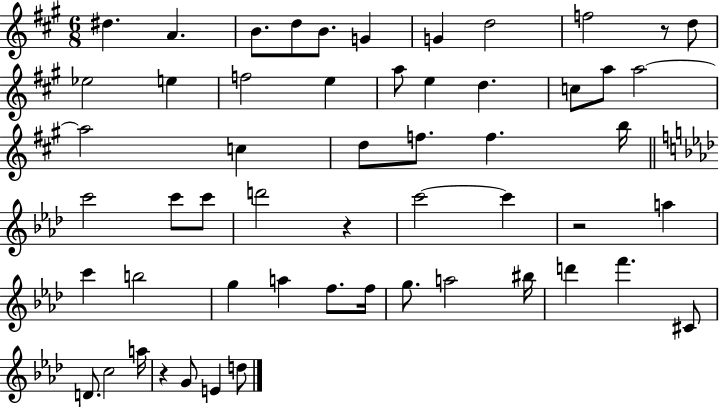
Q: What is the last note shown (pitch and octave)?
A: D5